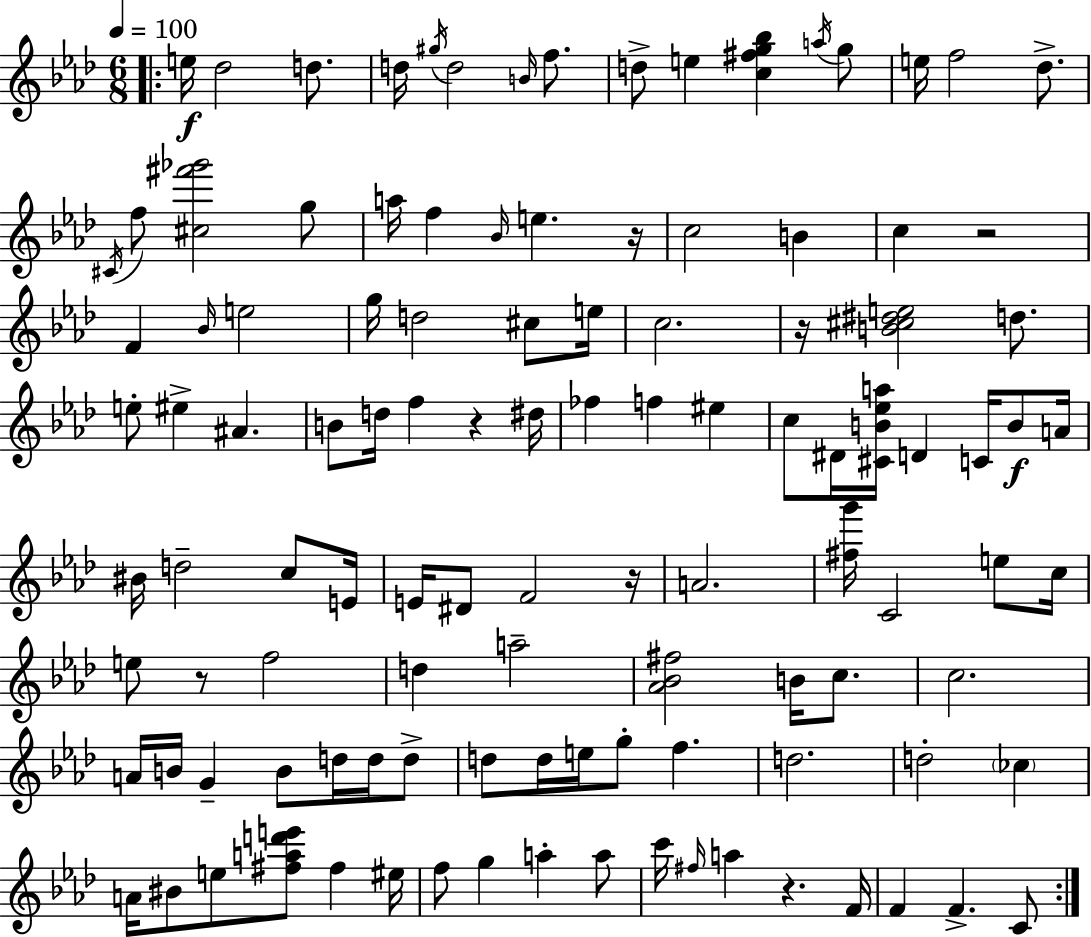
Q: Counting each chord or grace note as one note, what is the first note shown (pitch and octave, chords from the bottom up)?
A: E5